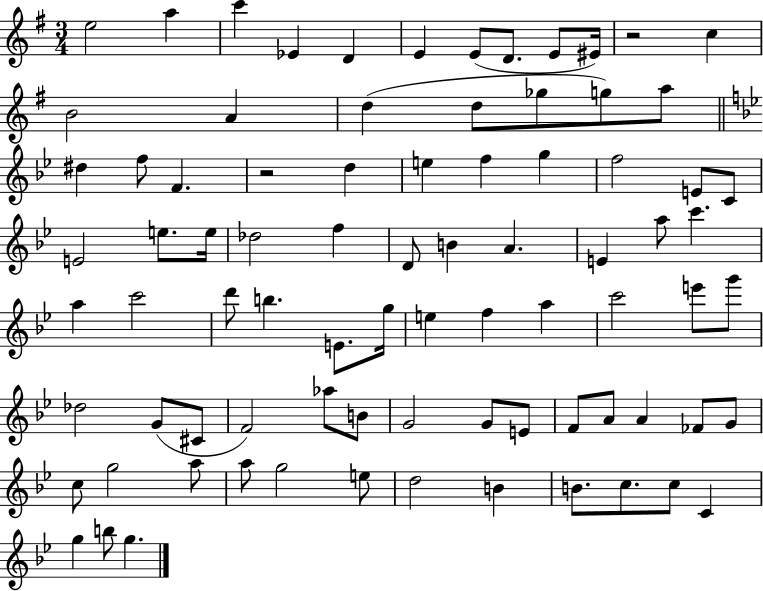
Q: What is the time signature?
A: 3/4